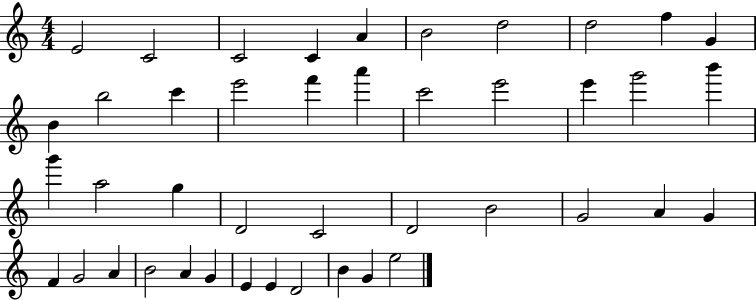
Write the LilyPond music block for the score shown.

{
  \clef treble
  \numericTimeSignature
  \time 4/4
  \key c \major
  e'2 c'2 | c'2 c'4 a'4 | b'2 d''2 | d''2 f''4 g'4 | \break b'4 b''2 c'''4 | e'''2 f'''4 a'''4 | c'''2 e'''2 | e'''4 g'''2 b'''4 | \break g'''4 a''2 g''4 | d'2 c'2 | d'2 b'2 | g'2 a'4 g'4 | \break f'4 g'2 a'4 | b'2 a'4 g'4 | e'4 e'4 d'2 | b'4 g'4 e''2 | \break \bar "|."
}